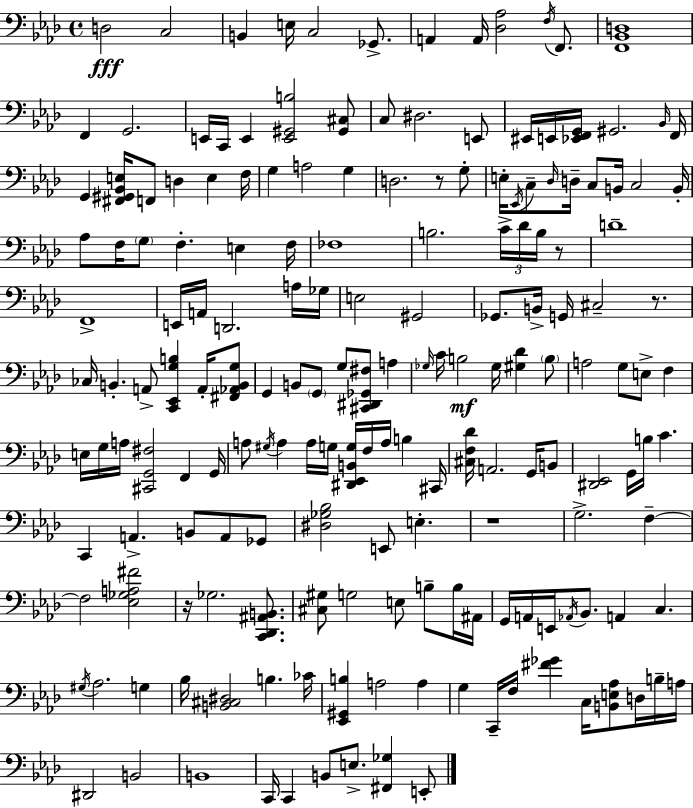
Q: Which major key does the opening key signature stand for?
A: Ab major